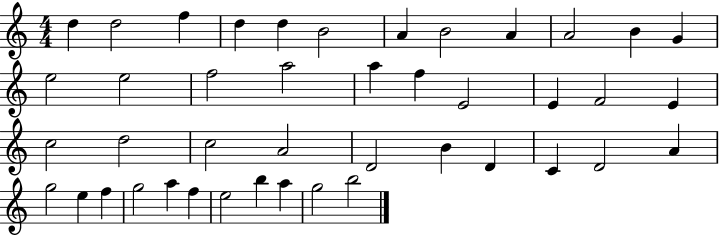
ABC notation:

X:1
T:
M:4/4
L:1/8
K:C
d2 d4 f2 | d2 d2 B4 | A2 B4 A2 | A4 B2 G2 |
e4 e4 | f4 a4 | a2 f2 E4 | E2 F4 E2 |
c4 d4 | c4 A4 | D4 B2 D2 | C2 D4 A2 |
g4 e2 f2 | g4 a2 f2 | e4 b2 a2 | g4 b4 |]